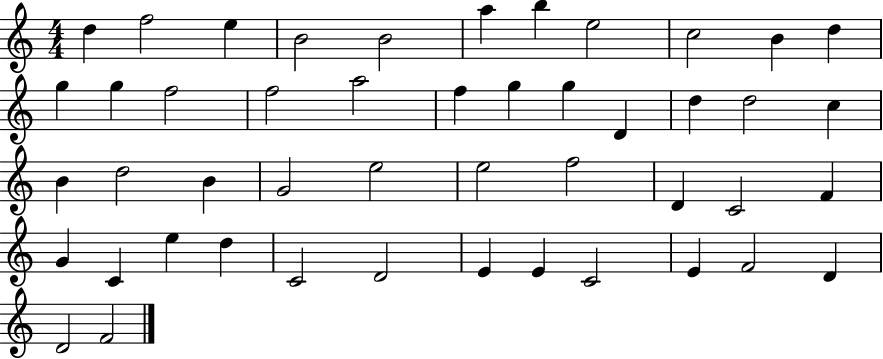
D5/q F5/h E5/q B4/h B4/h A5/q B5/q E5/h C5/h B4/q D5/q G5/q G5/q F5/h F5/h A5/h F5/q G5/q G5/q D4/q D5/q D5/h C5/q B4/q D5/h B4/q G4/h E5/h E5/h F5/h D4/q C4/h F4/q G4/q C4/q E5/q D5/q C4/h D4/h E4/q E4/q C4/h E4/q F4/h D4/q D4/h F4/h